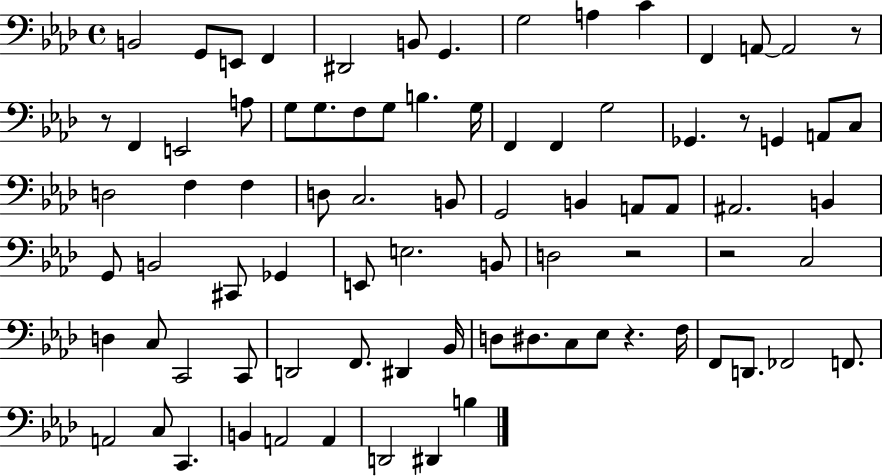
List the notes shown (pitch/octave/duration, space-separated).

B2/h G2/e E2/e F2/q D#2/h B2/e G2/q. G3/h A3/q C4/q F2/q A2/e A2/h R/e R/e F2/q E2/h A3/e G3/e G3/e. F3/e G3/e B3/q. G3/s F2/q F2/q G3/h Gb2/q. R/e G2/q A2/e C3/e D3/h F3/q F3/q D3/e C3/h. B2/e G2/h B2/q A2/e A2/e A#2/h. B2/q G2/e B2/h C#2/e Gb2/q E2/e E3/h. B2/e D3/h R/h R/h C3/h D3/q C3/e C2/h C2/e D2/h F2/e. D#2/q Bb2/s D3/e D#3/e. C3/e Eb3/e R/q. F3/s F2/e D2/e. Fb2/h F2/e. A2/h C3/e C2/q. B2/q A2/h A2/q D2/h D#2/q B3/q